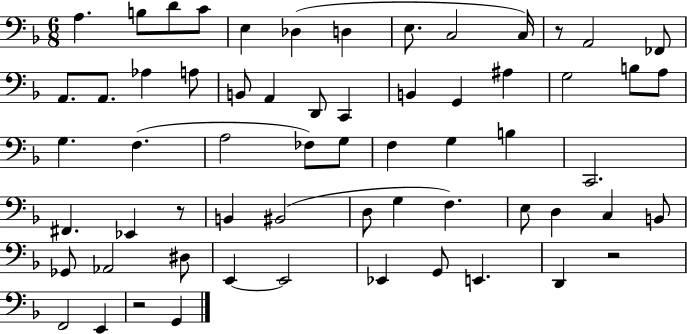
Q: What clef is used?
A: bass